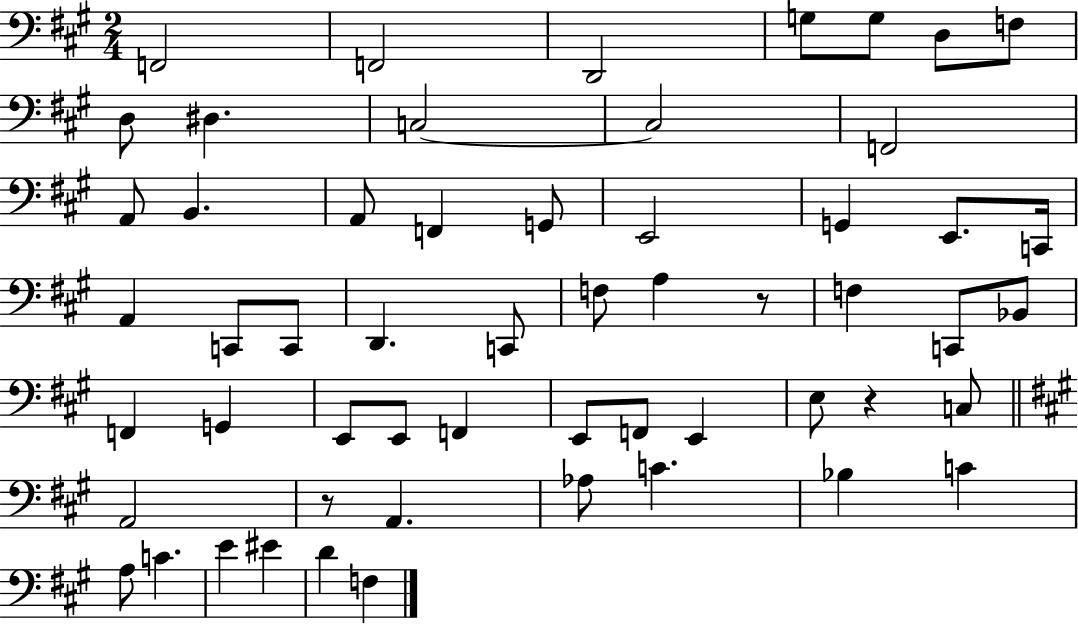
X:1
T:
M:2/4
L:1/8
K:A clef=bass
=F,,4 | =F,,4 | D,,4 | =G, =G, D, =F, |
D, ^D,3 | =C,4- | =C,4 | =F,,4 |
A,, B,,3 | A,, =F,,2 =G,, | E,,4 | =G,,2 E,,3/2 =C,,/2 |
A,,2 =C,, =C,, | D,,3 =C,, | =F, A,2 z | =F,2 =C,, _B,, |
=F,,2 =G,,2 | E,, E,, =F,,2 | E,, =F,, E,,2 | E, z2 =C, ||
K:A clef=bass
A,,4 | z A,,3 | _A, =C3 | _B,2 =C2 |
A, =C3 | E2 ^E2 | D2 =F,2 |]